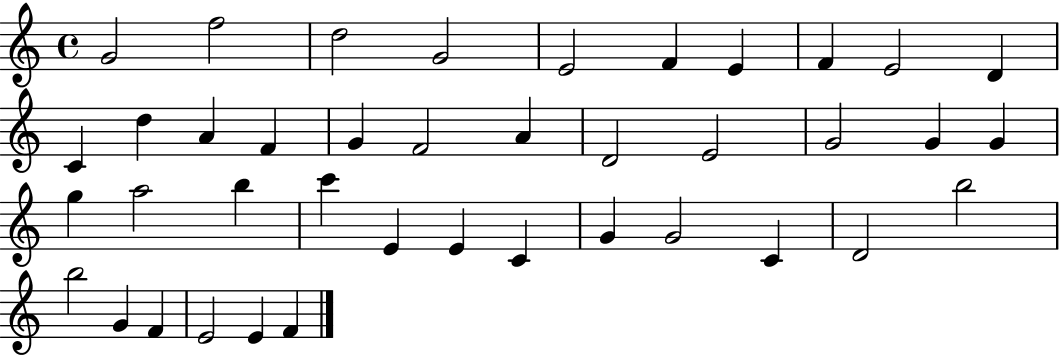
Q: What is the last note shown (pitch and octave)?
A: F4